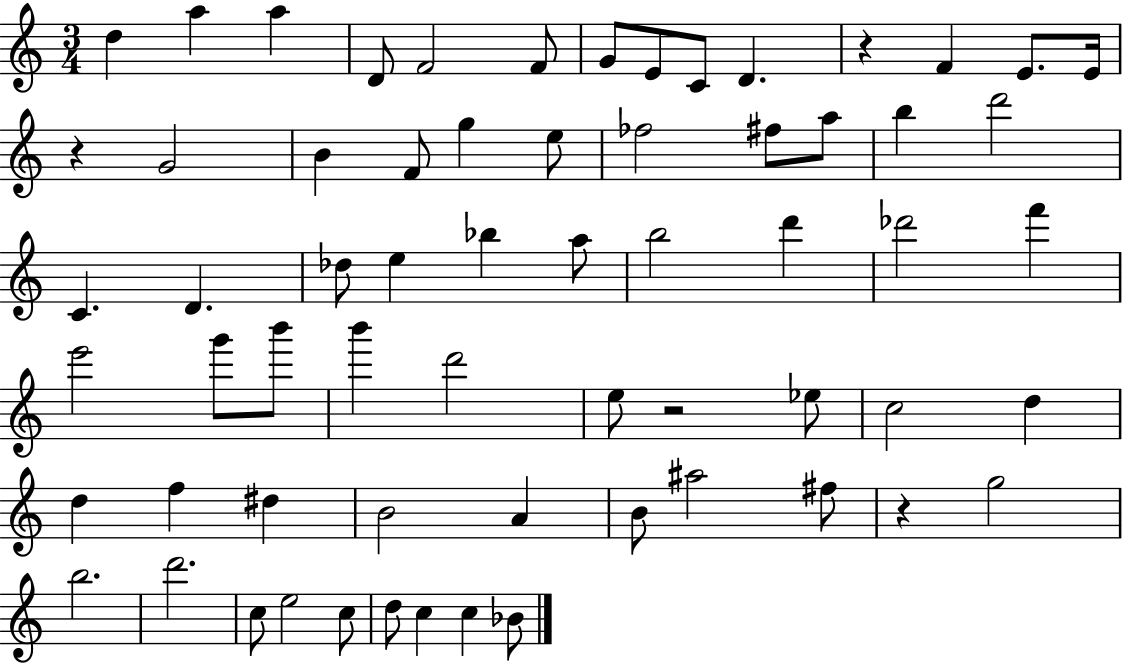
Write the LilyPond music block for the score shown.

{
  \clef treble
  \numericTimeSignature
  \time 3/4
  \key c \major
  d''4 a''4 a''4 | d'8 f'2 f'8 | g'8 e'8 c'8 d'4. | r4 f'4 e'8. e'16 | \break r4 g'2 | b'4 f'8 g''4 e''8 | fes''2 fis''8 a''8 | b''4 d'''2 | \break c'4. d'4. | des''8 e''4 bes''4 a''8 | b''2 d'''4 | des'''2 f'''4 | \break e'''2 g'''8 b'''8 | b'''4 d'''2 | e''8 r2 ees''8 | c''2 d''4 | \break d''4 f''4 dis''4 | b'2 a'4 | b'8 ais''2 fis''8 | r4 g''2 | \break b''2. | d'''2. | c''8 e''2 c''8 | d''8 c''4 c''4 bes'8 | \break \bar "|."
}